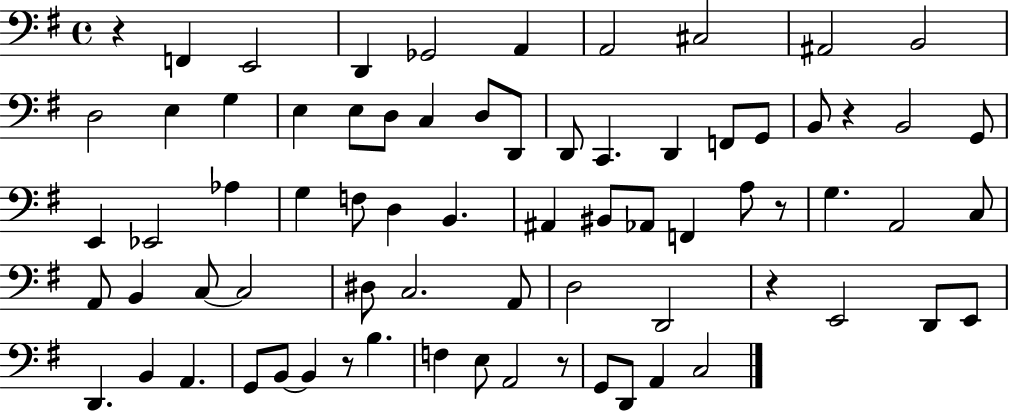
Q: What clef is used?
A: bass